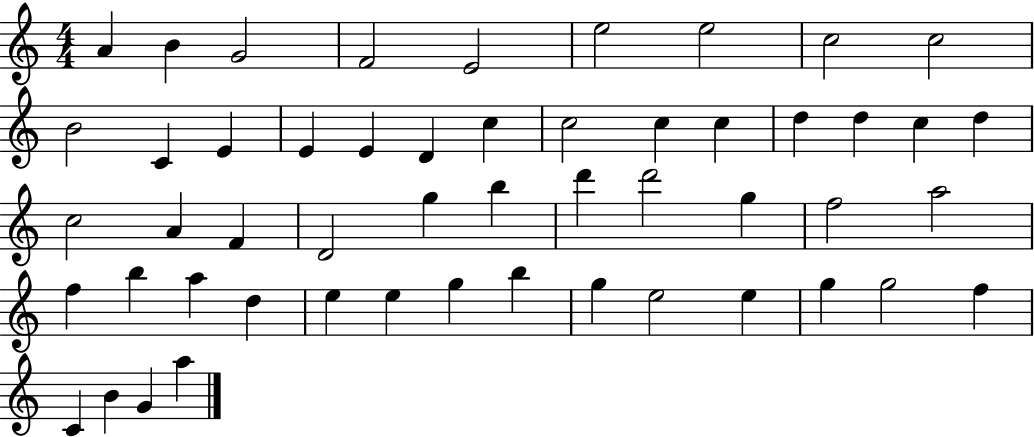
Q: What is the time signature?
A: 4/4